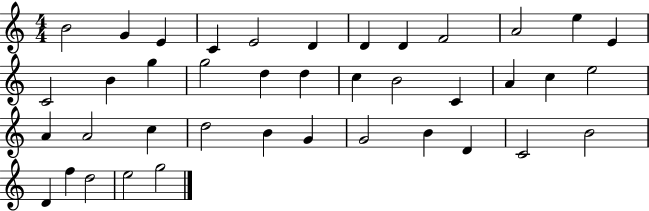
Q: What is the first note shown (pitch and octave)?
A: B4